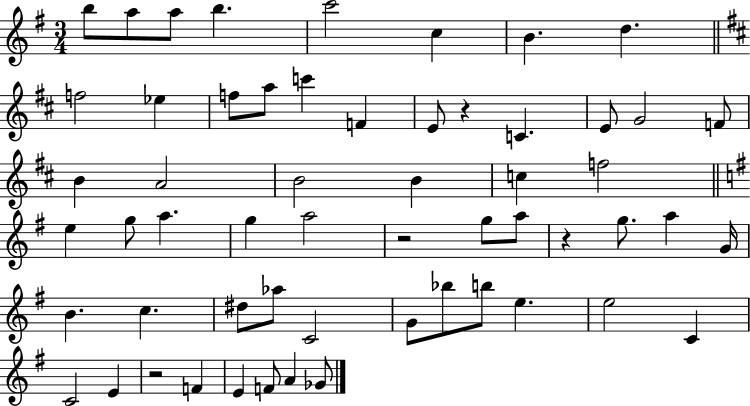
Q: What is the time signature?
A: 3/4